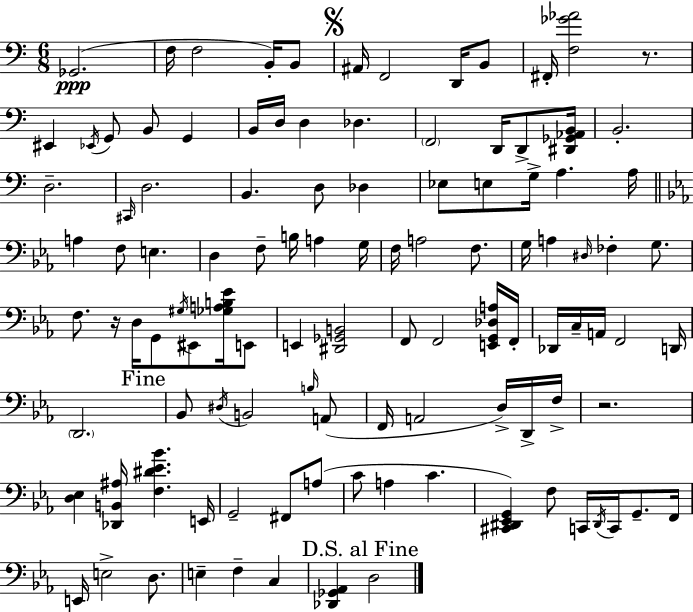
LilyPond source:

{
  \clef bass
  \numericTimeSignature
  \time 6/8
  \key a \minor
  ges,2.(\ppp | f16 f2 b,16-.) b,8 | \mark \markup { \musicglyph "scripts.segno" } ais,16 f,2 d,16 b,8 | fis,16-. <f ges' aes'>2 r8. | \break eis,4 \acciaccatura { ees,16 } g,8 b,8 g,4 | b,16 d16 d4 des4. | \parenthesize f,2 d,16 d,8-> <dis, ges, aes, b,>16 | b,2.-. | \break d2.-- | \grace { cis,16 } d2. | b,4. d8 des4 | ees8 e8 g16-> a4. a16 | \break \bar "||" \break \key c \minor a4 f8 e4. | d4 f8-- b16 a4 g16 | f16 a2 f8. | g16 a4 \grace { dis16 } fes4-. g8. | \break f8. r16 d16 g,8 \acciaccatura { gis16 } eis,8 <ges a b ees'>16 e,8 | e,4 <dis, ges, b,>2 | f,8 f,2 <e, g, des a>16 f,16-. | des,16 c16-- a,16 f,2 d,16 | \break \parenthesize d,2. | \once \override Score.RehearsalMark.break-visibility = #begin-of-line-invisible \once \override Score.RehearsalMark.self-alignment-X = #RIGHT \mark "Fine" bes,8 \acciaccatura { dis16 } b,2 \grace { b16 } a,8( | f,16 a,2 d16->) d,16-> f16-> | r2. | \break <d ees>4 <des, b, ais>16 <f dis' ees' bes'>4. e,16 | g,2-- fis,8 a8( | c'8 a4 c'4. | <cis, dis, ees, g,>4) f8 c,16 \acciaccatura { dis,16 } c,16 g,8.-- f,16 | \break e,16 e2-> d8. | e4-- f4-- c4 | <des, ges, aes,>4 d2 | \once \override Score.RehearsalMark.break-visibility = #begin-of-line-invisible \once \override Score.RehearsalMark.self-alignment-X = #RIGHT \mark "D.S. al Fine" \bar "|."
}